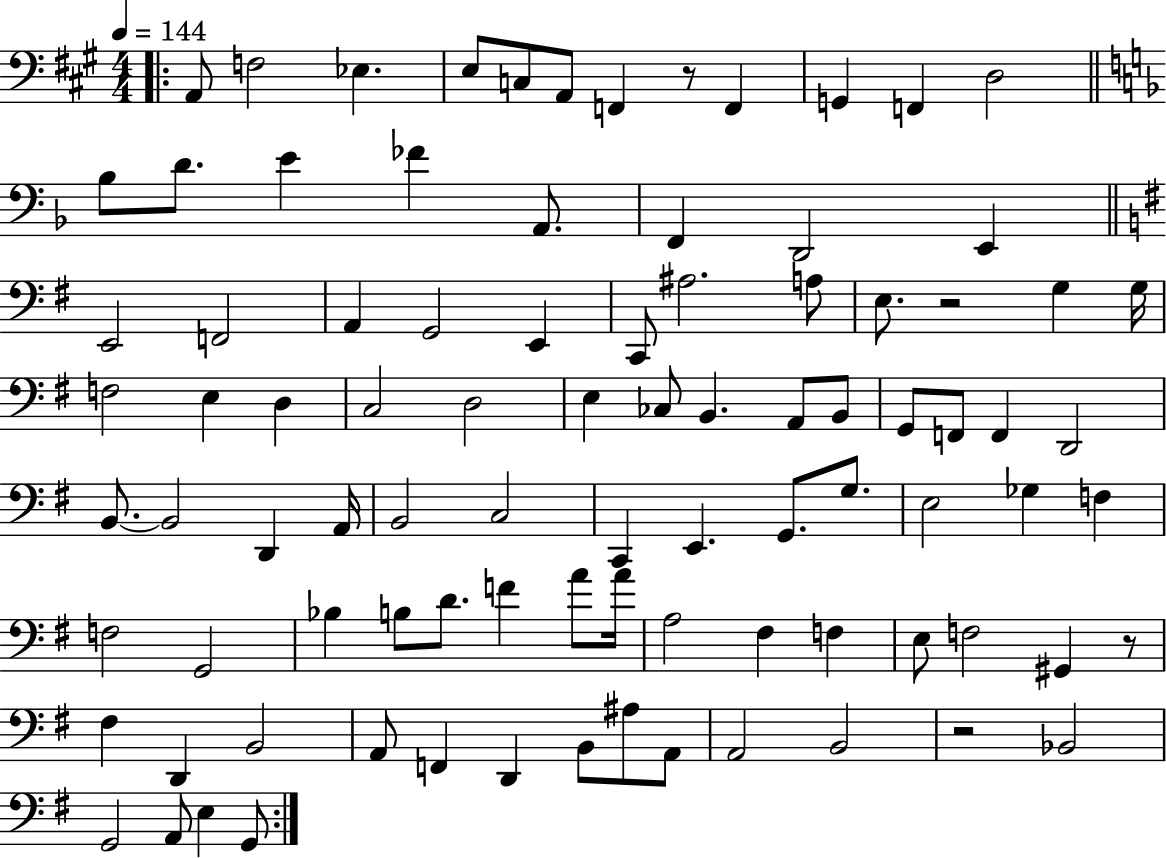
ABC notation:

X:1
T:
M:4/4
L:1/8
Q:1/4=144
K:A clef=bass
|: A,, =F,4 _E,3 | E, =C, A,, =F,,2 z =F,,2 | =G,,2 =F,,2 D,4 ||
K:F clef=bass
B, D3/2 E2 _F2 A,,3/2 | F,,2 D,,4 E,,2 ||
K:Em clef=bass
E,,4 =F,,4 | A,,2 G,,4 E,,2 | C,, ^A,6 =A, | E,3/2 z4 G,2 G,/2 |
=F,4 E,2 D,2 | C,4 D,4 | E,2 _C, B,,3 A,, B,, | G,, =F,, =F,,2 D,,4 |
B,,3/2- B,,4 D,,2 A,,/2 | B,,4 C,4 | C,,2 E,,3 G,,3/2 G,3/2 | E,4 _G,2 =F,2 |
=F,4 G,,4 | _B,2 =B, D3/2 =F2 A A/2 | A,4 F,2 =F,2 | E, =F,4 ^G,,2 z |
F,2 D,,2 B,,4 | A,, =F,,2 D,,2 B,, ^A, =A,, | A,,4 B,,4 | z4 _B,,4 |
G,,4 A,, E,2 G,, :|